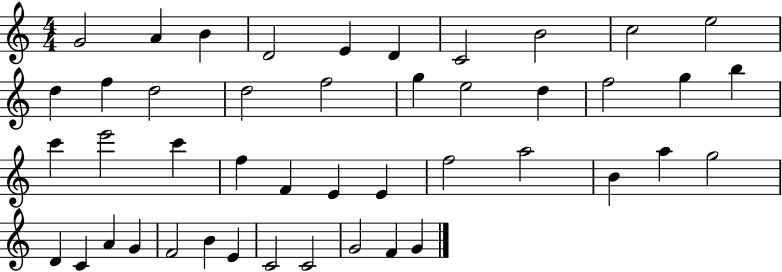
X:1
T:
M:4/4
L:1/8
K:C
G4 A2 B2 | D4 E2 D2 | C4 B4 | c4 e4 |
d2 f2 d4 | d4 f4 | g2 e4 d2 | f4 g2 b2 |
c'2 e'4 c'2 | f2 F2 E2 E2 | f4 a4 | B2 a2 g4 |
D2 C2 A2 G2 | F4 B2 E2 | C4 C4 | G4 F2 G2 |]